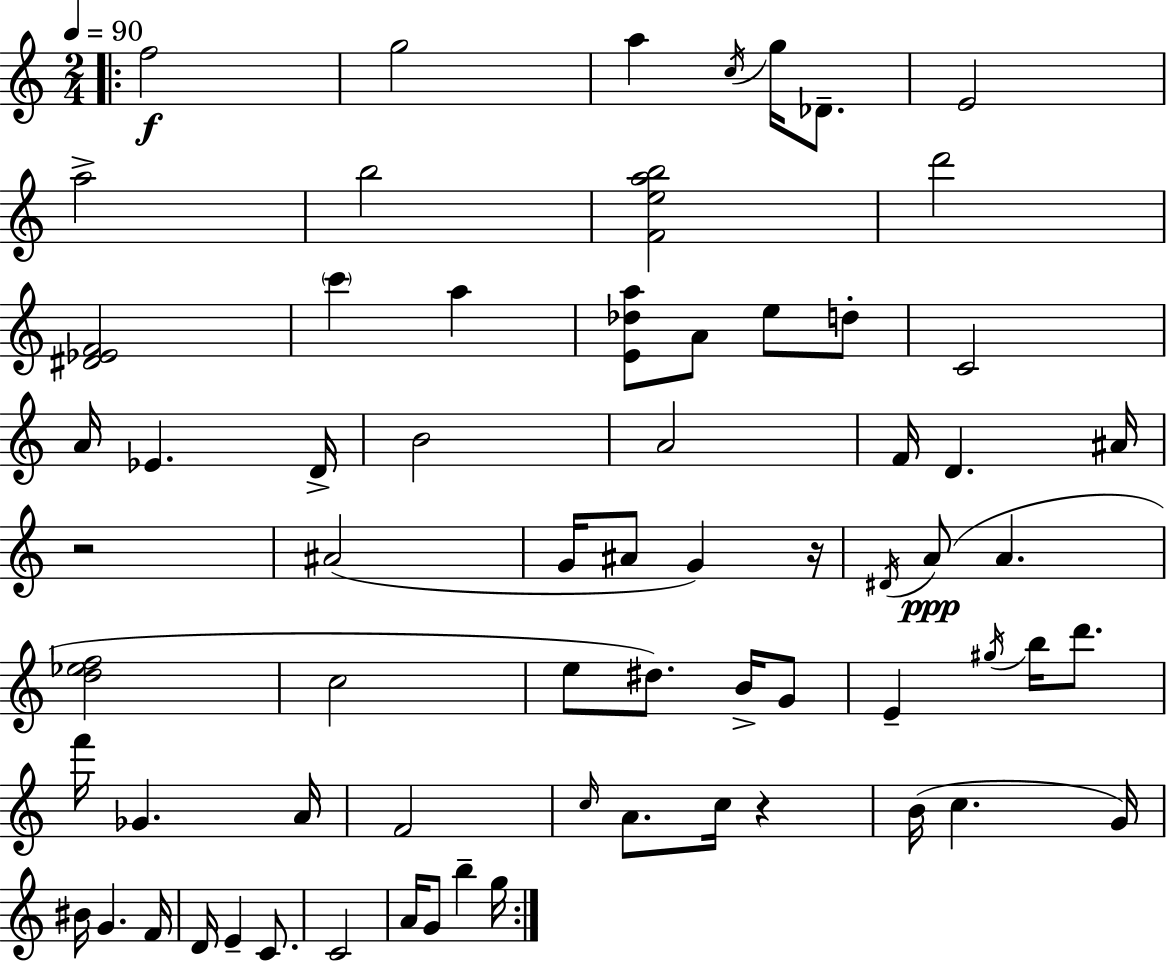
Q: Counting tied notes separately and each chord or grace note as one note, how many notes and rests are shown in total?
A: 68